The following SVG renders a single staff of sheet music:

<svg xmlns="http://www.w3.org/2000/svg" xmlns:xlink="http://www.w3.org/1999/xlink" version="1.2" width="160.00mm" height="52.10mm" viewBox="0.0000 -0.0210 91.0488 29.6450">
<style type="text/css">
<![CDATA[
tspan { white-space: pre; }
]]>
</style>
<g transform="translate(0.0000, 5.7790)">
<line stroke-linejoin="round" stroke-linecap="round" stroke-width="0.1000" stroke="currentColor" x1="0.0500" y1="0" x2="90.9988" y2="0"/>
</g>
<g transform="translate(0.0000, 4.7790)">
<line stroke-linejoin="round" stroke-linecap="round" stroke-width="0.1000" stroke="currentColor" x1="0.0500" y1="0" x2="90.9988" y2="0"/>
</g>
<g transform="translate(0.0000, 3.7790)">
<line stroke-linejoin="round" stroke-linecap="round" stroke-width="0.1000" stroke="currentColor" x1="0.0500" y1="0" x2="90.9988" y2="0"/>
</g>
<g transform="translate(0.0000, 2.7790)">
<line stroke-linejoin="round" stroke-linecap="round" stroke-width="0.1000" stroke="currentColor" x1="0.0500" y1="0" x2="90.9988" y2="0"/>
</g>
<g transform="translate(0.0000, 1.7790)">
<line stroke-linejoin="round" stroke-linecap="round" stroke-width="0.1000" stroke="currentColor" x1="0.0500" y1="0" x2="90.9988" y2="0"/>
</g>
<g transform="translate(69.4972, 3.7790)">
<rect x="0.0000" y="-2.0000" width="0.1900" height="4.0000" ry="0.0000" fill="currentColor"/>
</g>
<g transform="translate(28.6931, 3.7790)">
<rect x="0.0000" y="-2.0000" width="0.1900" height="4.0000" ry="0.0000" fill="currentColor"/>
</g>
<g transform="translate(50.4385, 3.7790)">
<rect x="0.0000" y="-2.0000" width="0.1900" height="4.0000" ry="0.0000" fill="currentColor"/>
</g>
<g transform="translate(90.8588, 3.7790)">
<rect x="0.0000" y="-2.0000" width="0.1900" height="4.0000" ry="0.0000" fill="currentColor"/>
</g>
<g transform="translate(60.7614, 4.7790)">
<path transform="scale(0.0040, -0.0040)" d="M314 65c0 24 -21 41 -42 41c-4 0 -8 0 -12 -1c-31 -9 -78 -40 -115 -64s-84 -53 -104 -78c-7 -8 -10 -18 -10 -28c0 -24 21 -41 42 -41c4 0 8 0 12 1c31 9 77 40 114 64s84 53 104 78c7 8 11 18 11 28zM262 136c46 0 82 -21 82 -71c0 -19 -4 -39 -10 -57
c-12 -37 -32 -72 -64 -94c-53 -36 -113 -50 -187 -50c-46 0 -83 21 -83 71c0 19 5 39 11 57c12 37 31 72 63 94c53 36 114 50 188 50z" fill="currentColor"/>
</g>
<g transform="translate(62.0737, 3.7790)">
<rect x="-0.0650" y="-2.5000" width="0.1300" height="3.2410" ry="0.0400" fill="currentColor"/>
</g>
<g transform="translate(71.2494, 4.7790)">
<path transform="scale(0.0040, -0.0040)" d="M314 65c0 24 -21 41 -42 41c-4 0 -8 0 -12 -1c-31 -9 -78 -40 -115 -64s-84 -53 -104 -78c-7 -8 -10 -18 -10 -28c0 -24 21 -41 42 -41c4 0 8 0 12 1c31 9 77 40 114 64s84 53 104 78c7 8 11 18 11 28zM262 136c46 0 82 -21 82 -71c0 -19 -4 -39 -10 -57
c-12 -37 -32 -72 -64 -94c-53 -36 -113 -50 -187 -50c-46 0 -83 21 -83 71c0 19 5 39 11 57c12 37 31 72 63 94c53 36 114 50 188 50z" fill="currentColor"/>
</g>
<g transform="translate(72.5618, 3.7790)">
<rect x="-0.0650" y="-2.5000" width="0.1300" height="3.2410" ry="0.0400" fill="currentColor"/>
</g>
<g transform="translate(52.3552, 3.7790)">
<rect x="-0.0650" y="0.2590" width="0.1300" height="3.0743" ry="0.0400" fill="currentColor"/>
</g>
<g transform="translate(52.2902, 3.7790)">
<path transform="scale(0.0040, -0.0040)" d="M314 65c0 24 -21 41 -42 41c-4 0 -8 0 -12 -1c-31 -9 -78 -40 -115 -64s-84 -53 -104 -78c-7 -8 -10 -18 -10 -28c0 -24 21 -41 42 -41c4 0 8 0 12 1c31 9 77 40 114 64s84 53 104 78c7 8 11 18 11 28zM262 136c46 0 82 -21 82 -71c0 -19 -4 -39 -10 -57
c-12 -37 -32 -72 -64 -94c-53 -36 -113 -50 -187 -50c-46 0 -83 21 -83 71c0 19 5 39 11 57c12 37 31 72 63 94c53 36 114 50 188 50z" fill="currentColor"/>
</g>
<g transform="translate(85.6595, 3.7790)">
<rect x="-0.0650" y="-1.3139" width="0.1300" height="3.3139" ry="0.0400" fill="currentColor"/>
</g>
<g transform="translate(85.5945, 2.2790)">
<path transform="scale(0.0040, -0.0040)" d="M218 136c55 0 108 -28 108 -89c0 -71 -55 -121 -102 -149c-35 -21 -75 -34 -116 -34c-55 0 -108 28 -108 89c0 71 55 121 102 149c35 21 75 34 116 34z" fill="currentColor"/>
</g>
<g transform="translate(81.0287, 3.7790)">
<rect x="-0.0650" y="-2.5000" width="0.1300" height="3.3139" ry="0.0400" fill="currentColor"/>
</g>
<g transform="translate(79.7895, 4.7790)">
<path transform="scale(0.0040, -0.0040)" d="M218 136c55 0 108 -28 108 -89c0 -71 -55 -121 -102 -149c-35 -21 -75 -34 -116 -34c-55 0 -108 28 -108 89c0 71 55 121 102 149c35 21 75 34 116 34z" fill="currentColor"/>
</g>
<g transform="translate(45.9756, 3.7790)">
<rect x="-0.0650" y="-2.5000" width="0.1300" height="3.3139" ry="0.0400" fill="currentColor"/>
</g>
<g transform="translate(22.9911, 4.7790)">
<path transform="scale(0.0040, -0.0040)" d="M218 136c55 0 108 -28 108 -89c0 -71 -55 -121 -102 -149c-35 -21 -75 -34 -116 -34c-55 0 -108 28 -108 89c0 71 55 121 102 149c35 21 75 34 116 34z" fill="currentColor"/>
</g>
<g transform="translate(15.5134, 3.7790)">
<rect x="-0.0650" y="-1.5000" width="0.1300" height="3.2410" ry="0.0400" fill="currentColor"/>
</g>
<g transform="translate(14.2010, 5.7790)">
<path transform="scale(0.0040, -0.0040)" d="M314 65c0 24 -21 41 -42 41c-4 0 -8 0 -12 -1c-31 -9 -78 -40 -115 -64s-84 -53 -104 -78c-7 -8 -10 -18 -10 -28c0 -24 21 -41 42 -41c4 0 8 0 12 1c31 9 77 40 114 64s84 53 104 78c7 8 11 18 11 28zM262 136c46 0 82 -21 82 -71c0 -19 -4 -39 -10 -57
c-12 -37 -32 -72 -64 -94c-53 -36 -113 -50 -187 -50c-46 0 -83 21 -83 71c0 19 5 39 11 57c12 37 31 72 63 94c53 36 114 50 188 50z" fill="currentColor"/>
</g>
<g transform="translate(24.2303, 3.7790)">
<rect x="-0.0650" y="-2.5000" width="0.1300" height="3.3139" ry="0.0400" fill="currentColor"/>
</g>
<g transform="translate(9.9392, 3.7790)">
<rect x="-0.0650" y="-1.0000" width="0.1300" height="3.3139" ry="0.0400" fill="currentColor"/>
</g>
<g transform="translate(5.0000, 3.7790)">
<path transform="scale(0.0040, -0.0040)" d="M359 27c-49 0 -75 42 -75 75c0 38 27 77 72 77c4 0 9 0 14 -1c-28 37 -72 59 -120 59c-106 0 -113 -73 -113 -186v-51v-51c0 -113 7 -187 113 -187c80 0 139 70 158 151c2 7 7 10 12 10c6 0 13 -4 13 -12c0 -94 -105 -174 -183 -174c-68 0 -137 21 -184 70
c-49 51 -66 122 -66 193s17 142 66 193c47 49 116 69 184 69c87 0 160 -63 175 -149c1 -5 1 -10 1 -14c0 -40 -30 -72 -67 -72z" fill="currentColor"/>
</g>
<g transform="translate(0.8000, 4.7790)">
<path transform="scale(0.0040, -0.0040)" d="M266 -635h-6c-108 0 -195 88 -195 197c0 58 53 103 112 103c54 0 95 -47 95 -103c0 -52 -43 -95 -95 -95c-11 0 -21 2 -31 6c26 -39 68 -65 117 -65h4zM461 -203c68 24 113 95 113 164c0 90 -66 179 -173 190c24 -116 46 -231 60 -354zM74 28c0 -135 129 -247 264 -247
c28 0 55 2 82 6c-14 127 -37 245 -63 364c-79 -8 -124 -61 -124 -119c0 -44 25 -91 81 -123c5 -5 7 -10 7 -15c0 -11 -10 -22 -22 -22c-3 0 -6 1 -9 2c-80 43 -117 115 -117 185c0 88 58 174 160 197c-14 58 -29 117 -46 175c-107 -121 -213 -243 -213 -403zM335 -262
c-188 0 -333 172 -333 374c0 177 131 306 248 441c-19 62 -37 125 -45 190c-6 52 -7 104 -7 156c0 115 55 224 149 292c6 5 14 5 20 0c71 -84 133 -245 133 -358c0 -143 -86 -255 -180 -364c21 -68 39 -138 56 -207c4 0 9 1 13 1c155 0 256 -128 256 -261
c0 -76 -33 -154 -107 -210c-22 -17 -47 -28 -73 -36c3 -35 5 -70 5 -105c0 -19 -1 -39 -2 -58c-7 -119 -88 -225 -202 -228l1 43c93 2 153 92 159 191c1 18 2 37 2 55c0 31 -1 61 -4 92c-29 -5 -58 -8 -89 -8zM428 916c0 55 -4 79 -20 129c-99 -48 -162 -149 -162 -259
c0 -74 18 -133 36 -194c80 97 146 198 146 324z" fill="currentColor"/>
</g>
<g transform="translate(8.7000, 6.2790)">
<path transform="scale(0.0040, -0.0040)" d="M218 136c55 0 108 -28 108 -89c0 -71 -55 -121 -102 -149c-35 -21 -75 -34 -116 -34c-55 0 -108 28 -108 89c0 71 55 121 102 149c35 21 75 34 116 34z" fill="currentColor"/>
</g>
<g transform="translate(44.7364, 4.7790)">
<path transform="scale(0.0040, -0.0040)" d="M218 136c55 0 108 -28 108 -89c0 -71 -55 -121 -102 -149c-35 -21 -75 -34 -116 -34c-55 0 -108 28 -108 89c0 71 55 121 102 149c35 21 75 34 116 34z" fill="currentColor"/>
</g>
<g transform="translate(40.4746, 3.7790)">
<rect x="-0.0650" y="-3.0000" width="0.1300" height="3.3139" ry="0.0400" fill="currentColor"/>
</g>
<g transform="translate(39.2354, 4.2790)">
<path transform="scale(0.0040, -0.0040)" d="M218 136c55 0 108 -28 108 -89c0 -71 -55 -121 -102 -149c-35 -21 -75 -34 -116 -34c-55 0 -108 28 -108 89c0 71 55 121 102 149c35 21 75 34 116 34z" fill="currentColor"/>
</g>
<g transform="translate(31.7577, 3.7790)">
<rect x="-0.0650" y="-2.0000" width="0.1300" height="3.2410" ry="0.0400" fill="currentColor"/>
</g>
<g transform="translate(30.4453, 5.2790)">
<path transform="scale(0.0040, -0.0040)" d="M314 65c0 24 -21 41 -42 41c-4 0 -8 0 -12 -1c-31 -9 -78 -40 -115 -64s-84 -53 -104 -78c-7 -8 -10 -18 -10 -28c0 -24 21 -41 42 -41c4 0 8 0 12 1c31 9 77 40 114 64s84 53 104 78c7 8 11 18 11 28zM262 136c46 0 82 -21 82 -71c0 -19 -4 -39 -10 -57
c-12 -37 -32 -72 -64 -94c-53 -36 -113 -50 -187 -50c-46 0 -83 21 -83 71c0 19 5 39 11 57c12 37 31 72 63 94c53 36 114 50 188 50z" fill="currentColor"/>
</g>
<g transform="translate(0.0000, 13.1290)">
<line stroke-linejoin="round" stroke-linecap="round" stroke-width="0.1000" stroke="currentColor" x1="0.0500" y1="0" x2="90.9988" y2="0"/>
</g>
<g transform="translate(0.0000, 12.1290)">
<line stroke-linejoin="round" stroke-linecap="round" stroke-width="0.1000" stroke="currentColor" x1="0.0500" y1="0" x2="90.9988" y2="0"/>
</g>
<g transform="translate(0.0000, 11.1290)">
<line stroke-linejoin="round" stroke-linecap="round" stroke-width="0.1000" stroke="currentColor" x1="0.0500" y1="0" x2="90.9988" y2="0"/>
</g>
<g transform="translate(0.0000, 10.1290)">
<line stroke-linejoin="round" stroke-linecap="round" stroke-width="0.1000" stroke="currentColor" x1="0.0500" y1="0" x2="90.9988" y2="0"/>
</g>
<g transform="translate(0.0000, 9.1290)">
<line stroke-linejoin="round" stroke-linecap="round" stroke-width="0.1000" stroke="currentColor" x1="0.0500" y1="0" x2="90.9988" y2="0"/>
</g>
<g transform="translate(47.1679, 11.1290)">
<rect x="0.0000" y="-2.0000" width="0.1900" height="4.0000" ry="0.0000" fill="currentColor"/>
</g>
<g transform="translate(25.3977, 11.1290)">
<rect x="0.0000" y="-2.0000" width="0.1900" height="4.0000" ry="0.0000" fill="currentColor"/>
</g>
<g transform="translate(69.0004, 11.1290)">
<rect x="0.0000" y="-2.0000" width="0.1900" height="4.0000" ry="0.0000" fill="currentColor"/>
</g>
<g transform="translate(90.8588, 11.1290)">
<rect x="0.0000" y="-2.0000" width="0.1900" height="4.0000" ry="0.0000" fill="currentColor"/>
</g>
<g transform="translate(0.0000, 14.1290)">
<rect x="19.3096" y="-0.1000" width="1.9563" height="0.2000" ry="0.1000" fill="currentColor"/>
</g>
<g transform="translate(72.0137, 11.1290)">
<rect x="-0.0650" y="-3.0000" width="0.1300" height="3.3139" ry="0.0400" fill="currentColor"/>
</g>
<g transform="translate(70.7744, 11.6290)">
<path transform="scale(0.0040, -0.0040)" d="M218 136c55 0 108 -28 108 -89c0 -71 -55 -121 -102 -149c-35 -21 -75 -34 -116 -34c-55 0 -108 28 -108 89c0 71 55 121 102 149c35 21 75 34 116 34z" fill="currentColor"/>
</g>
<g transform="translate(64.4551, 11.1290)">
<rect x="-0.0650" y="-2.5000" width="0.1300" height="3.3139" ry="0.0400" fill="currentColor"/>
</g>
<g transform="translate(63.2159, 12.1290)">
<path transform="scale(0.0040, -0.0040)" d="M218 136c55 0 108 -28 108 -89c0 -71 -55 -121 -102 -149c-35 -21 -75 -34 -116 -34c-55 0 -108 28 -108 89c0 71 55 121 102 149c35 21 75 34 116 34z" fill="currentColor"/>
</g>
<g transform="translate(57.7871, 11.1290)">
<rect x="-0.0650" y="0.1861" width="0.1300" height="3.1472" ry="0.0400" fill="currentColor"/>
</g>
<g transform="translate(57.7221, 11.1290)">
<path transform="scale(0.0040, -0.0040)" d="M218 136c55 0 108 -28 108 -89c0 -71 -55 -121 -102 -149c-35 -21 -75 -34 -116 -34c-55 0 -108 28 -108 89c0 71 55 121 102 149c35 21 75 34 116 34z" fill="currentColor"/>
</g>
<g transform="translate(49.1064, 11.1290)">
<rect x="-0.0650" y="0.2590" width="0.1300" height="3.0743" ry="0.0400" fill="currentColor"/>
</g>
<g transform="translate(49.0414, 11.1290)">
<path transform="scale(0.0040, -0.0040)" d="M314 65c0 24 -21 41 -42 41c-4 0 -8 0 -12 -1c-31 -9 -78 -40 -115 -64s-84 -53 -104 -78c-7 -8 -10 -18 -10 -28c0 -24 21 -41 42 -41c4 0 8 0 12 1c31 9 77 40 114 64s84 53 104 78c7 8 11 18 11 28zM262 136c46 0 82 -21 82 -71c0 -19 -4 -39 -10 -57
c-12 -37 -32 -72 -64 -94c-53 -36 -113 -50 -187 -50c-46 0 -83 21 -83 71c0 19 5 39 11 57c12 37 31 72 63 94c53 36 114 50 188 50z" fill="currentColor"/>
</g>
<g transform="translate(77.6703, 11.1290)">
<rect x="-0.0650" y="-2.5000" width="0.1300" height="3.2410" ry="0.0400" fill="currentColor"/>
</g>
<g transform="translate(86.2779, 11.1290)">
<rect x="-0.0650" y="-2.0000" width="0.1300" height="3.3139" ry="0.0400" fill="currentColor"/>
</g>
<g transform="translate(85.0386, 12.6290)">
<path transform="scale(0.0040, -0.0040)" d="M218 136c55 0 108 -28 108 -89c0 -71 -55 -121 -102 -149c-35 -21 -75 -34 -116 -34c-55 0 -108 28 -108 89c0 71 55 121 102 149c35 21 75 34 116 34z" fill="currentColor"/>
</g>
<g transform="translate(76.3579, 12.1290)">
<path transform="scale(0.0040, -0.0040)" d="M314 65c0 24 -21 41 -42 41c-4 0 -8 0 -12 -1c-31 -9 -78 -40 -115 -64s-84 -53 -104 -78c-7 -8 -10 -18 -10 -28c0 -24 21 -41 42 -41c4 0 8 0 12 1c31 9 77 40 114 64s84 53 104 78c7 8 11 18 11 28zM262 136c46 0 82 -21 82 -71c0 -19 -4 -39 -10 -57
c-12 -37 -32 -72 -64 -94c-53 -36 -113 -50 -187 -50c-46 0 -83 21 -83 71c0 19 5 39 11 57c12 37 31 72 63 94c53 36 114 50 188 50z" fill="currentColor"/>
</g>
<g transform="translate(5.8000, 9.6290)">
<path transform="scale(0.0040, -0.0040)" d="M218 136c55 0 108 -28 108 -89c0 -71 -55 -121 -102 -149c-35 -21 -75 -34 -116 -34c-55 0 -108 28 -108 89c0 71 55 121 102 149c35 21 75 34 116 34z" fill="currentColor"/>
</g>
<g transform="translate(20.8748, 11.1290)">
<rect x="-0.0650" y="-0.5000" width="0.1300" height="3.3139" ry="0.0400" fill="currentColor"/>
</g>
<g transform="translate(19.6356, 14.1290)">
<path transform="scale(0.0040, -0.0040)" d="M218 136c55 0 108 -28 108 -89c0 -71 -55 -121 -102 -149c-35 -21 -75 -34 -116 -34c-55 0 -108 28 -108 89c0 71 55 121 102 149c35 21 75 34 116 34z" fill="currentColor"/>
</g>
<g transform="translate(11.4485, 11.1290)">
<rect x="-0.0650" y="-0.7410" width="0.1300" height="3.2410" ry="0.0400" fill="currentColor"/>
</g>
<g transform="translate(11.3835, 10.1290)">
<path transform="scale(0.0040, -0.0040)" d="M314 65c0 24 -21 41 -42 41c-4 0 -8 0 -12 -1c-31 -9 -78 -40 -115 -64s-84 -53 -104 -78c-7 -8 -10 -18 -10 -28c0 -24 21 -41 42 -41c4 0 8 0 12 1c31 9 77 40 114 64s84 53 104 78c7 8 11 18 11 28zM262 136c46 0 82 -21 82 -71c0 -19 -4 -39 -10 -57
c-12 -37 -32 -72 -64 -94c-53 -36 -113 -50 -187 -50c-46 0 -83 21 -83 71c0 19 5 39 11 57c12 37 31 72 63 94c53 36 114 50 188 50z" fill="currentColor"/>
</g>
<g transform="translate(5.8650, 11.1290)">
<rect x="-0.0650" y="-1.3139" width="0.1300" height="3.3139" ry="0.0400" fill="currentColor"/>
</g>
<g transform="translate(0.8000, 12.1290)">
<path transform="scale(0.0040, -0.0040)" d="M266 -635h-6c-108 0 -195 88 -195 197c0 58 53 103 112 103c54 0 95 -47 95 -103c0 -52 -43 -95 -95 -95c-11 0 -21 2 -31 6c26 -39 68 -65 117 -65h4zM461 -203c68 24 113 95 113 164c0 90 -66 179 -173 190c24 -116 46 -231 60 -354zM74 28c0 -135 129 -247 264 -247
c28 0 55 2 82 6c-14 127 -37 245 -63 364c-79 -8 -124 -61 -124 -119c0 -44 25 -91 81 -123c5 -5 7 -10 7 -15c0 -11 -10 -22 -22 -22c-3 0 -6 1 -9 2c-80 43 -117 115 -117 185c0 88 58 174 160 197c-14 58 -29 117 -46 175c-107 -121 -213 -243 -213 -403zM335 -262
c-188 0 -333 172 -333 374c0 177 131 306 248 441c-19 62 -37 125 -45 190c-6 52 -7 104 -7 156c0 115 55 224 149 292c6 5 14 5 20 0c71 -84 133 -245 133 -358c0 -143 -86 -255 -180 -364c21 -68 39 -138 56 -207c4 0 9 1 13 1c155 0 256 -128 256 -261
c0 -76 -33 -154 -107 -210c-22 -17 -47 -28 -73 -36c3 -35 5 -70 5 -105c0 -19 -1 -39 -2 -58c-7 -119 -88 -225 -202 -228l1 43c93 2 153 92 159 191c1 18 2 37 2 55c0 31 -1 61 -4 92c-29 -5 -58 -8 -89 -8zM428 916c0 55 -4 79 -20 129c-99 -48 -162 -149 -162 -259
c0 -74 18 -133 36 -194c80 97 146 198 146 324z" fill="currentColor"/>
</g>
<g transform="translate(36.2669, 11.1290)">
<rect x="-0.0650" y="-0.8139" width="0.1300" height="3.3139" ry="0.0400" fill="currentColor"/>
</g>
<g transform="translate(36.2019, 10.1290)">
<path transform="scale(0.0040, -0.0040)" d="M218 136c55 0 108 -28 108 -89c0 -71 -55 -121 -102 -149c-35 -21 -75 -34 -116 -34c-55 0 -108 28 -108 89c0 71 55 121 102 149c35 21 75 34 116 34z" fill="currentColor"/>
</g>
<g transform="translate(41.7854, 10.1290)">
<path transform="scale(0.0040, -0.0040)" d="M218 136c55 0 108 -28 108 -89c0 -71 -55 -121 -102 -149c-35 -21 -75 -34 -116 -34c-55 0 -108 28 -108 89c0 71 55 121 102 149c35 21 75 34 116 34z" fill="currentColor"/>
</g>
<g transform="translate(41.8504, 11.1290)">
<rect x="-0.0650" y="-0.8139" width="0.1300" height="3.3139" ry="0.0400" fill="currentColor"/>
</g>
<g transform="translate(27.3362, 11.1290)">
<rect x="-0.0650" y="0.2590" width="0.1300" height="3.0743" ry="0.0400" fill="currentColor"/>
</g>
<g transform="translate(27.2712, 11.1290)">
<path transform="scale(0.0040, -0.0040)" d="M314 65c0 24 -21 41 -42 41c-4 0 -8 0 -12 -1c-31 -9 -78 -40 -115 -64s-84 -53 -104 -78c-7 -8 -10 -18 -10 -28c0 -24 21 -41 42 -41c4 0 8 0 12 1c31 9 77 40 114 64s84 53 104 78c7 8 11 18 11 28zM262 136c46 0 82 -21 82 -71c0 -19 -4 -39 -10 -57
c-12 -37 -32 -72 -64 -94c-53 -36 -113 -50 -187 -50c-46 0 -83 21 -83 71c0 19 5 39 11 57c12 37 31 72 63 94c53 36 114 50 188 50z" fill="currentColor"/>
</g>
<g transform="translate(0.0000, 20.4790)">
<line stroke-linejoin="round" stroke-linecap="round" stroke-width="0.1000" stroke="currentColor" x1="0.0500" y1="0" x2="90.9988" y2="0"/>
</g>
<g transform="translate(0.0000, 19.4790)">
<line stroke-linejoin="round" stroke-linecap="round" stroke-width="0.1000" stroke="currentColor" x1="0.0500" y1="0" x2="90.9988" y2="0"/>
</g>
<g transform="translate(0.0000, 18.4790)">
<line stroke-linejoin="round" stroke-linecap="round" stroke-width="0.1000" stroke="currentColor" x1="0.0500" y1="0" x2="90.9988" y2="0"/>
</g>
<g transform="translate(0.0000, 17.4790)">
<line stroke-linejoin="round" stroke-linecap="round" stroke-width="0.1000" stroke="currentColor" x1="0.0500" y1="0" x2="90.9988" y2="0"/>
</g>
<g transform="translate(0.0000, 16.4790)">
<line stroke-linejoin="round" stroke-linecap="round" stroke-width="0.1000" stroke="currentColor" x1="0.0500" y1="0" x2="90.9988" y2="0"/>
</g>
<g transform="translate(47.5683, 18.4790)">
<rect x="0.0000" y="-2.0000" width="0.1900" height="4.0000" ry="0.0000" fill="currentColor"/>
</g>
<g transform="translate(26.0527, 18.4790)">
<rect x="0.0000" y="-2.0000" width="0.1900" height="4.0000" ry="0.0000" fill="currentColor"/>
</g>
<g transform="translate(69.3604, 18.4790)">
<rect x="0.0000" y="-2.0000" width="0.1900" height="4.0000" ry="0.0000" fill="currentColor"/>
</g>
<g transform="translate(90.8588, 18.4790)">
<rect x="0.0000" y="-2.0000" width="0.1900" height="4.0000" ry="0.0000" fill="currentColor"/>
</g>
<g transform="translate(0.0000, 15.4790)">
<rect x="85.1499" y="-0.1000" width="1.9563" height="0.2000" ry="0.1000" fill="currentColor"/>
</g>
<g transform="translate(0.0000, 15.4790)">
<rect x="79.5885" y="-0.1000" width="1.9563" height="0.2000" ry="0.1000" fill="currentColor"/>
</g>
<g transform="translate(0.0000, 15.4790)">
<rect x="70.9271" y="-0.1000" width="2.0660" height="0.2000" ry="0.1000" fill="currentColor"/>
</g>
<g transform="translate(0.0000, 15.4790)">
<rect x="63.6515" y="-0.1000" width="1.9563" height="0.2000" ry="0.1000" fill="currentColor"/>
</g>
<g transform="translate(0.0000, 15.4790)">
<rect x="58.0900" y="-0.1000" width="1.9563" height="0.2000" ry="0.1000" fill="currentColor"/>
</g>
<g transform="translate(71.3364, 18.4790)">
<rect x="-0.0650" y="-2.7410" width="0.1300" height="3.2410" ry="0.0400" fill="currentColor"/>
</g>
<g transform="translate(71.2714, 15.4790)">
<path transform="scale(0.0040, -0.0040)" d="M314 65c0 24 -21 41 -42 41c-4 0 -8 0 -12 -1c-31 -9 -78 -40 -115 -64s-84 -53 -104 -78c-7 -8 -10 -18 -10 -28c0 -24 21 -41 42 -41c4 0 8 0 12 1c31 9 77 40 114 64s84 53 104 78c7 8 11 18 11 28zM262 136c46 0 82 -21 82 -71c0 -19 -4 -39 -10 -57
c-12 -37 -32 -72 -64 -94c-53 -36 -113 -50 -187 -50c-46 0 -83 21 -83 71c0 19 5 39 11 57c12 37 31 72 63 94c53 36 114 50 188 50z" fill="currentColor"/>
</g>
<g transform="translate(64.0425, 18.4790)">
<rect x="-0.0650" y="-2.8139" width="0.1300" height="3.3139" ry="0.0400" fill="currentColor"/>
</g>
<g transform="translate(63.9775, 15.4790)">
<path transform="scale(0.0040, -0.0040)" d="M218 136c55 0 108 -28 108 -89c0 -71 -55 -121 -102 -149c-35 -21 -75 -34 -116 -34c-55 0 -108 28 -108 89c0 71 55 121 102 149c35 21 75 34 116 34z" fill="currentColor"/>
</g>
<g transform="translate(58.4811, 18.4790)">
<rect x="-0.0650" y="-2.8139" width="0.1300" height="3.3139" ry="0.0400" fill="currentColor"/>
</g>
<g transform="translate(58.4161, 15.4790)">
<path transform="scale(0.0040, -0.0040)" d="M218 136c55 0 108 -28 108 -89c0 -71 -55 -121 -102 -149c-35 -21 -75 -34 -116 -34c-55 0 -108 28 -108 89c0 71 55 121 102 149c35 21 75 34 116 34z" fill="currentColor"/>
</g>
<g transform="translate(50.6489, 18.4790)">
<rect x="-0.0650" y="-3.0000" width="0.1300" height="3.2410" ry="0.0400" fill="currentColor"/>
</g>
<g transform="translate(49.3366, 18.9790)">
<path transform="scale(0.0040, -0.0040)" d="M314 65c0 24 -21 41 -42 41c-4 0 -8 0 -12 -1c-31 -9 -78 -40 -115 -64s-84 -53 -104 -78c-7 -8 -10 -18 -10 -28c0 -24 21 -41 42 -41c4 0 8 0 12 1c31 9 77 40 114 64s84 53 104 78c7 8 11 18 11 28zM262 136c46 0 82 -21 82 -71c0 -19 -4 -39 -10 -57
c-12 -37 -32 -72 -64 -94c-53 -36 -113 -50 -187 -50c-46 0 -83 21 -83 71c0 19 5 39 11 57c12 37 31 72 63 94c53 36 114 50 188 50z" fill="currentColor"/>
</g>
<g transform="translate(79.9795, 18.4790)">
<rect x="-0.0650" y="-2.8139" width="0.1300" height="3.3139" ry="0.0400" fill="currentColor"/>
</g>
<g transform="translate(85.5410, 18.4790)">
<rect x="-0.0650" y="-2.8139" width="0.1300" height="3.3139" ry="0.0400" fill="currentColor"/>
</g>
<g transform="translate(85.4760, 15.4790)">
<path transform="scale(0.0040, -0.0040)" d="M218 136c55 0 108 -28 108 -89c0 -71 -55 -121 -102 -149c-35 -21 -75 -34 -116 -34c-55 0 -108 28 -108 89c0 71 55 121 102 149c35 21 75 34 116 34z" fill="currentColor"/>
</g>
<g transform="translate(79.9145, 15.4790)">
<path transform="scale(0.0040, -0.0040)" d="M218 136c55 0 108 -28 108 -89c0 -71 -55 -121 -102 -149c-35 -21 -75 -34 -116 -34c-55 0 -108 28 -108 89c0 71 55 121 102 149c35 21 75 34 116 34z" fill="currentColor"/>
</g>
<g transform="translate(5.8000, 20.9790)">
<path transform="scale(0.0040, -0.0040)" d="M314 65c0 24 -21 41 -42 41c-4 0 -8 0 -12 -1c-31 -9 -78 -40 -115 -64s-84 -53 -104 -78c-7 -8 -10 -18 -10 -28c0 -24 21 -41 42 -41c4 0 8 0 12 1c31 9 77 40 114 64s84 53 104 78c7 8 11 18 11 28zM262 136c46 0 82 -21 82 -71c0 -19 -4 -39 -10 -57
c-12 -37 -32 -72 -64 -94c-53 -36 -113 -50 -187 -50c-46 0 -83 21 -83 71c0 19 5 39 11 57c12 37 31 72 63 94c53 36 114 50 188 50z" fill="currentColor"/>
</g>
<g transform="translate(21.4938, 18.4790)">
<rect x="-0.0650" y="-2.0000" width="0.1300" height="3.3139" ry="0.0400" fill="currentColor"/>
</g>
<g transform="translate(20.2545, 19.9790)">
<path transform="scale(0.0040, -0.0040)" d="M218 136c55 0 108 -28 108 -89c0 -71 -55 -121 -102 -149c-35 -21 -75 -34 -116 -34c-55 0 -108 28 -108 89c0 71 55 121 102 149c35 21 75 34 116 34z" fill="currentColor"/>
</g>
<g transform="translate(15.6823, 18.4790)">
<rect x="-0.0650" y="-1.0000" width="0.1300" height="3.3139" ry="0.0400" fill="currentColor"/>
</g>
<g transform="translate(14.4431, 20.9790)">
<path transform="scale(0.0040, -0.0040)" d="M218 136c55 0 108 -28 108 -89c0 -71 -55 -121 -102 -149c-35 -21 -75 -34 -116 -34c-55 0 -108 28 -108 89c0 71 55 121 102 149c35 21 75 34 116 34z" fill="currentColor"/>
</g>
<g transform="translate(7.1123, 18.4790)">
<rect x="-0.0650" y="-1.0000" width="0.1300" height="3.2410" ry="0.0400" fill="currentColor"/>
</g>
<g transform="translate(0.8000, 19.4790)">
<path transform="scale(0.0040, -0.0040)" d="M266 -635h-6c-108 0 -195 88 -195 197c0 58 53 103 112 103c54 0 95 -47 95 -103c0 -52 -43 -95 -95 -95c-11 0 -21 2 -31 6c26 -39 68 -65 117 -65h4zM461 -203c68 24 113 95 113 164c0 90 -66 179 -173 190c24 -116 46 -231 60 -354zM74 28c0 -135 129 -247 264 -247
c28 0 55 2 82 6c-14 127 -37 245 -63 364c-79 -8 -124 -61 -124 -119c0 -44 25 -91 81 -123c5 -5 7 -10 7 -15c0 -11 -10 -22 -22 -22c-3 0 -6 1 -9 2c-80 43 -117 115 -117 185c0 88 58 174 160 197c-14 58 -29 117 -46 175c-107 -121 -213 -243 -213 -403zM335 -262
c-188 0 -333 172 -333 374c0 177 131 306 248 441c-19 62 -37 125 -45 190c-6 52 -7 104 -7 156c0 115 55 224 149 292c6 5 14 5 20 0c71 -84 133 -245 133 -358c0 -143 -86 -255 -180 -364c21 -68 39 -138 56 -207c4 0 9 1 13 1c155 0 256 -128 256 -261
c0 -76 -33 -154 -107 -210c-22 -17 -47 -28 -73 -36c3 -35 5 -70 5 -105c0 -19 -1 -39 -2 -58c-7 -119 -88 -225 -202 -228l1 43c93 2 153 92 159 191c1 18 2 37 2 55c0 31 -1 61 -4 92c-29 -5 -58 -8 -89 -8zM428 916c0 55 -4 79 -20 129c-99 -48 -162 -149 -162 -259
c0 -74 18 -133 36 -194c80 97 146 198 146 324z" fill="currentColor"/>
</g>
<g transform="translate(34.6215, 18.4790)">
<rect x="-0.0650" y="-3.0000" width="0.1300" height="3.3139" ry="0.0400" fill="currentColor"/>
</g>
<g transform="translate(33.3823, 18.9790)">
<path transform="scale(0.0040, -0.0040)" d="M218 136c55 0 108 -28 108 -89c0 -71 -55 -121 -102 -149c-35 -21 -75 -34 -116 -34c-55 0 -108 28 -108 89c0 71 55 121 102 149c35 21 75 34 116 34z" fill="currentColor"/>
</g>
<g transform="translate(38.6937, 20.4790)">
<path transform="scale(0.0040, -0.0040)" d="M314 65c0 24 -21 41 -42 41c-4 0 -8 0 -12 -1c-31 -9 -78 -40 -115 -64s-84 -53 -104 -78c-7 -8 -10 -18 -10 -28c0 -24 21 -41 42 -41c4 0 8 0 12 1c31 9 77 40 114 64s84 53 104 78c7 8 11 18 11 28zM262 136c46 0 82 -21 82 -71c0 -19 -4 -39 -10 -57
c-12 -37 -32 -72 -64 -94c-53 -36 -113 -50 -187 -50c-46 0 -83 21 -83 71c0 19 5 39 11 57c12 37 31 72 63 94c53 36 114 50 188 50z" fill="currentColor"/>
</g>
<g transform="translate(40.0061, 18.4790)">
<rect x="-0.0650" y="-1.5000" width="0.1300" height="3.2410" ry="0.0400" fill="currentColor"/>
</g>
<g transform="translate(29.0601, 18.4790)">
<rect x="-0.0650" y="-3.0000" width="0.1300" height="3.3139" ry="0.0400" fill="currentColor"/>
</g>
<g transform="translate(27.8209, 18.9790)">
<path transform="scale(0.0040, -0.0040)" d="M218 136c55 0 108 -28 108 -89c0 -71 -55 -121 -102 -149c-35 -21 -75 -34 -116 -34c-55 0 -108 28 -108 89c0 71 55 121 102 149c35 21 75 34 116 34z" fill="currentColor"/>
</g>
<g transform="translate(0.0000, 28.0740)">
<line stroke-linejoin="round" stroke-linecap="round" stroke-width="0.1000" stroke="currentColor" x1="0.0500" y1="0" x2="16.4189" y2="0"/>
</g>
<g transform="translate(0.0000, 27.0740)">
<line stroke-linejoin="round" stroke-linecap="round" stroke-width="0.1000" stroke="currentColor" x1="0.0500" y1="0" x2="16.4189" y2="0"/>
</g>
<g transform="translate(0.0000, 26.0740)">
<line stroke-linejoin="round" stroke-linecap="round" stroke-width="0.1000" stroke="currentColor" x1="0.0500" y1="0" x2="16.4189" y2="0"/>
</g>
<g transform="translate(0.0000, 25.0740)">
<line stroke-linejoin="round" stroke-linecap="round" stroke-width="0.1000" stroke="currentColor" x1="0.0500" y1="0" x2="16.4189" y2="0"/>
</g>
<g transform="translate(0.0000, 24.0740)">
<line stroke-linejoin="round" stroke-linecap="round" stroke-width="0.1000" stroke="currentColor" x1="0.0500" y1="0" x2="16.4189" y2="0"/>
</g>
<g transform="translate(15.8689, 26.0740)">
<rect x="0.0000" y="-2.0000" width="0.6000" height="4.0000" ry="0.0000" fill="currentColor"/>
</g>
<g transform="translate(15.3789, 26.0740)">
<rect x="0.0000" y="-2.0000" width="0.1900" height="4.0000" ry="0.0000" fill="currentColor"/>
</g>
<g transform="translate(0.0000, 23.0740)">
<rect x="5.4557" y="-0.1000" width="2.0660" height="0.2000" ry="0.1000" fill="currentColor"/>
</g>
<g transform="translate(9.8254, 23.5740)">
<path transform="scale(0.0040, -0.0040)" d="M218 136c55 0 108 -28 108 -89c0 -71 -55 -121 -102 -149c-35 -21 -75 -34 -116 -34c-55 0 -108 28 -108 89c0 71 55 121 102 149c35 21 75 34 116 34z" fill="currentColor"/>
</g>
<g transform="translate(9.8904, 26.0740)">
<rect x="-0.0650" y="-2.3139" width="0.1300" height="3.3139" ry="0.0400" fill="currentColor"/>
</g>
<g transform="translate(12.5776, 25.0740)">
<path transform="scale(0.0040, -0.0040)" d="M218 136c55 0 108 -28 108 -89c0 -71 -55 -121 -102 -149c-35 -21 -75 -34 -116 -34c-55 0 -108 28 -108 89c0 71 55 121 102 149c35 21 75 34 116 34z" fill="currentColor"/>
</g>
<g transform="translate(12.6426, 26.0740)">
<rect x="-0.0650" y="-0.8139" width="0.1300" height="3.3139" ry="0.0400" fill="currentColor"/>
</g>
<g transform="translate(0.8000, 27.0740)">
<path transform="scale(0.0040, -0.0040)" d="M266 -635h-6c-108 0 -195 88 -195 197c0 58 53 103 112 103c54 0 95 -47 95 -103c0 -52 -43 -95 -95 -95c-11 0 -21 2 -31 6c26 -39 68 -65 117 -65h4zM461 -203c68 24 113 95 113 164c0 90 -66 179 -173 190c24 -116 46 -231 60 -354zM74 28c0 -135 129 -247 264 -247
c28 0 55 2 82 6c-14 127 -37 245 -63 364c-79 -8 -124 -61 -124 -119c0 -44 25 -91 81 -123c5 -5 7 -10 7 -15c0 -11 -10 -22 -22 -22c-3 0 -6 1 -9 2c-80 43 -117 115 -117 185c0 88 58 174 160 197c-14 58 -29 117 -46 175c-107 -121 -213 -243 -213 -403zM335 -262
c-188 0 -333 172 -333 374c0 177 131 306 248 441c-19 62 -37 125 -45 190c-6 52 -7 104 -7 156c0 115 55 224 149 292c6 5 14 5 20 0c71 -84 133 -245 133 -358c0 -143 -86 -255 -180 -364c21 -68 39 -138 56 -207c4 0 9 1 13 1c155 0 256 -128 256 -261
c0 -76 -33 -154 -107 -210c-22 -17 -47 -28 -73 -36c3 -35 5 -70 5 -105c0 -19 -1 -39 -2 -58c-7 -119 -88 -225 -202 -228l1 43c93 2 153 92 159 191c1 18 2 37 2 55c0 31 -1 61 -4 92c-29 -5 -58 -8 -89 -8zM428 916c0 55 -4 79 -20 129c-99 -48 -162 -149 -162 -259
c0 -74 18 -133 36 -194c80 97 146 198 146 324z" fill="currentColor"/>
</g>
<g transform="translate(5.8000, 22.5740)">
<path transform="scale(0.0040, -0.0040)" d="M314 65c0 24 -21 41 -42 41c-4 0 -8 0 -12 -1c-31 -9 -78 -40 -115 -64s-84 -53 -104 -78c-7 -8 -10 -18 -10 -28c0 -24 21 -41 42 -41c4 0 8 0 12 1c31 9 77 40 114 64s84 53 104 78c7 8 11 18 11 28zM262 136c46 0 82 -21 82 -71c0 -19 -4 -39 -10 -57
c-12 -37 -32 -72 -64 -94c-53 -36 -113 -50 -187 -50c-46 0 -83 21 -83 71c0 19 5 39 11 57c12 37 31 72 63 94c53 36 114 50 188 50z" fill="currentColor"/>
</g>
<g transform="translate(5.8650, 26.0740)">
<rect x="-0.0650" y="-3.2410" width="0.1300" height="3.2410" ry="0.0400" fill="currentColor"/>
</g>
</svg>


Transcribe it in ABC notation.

X:1
T:
M:C
L:1/8
K:C
D2 E4 G2 | F4 A2 G2 | B4 G4 | G4 G2 e2 |
e2 d4 C2 | B4 d2 d2 | B4 B2 G2 | A2 G4 F2 |
D4 D2 F2 | A2 A2 E4 | A4 a2 a2 | a4 a2 a2 |
b4 g2 d2 |]